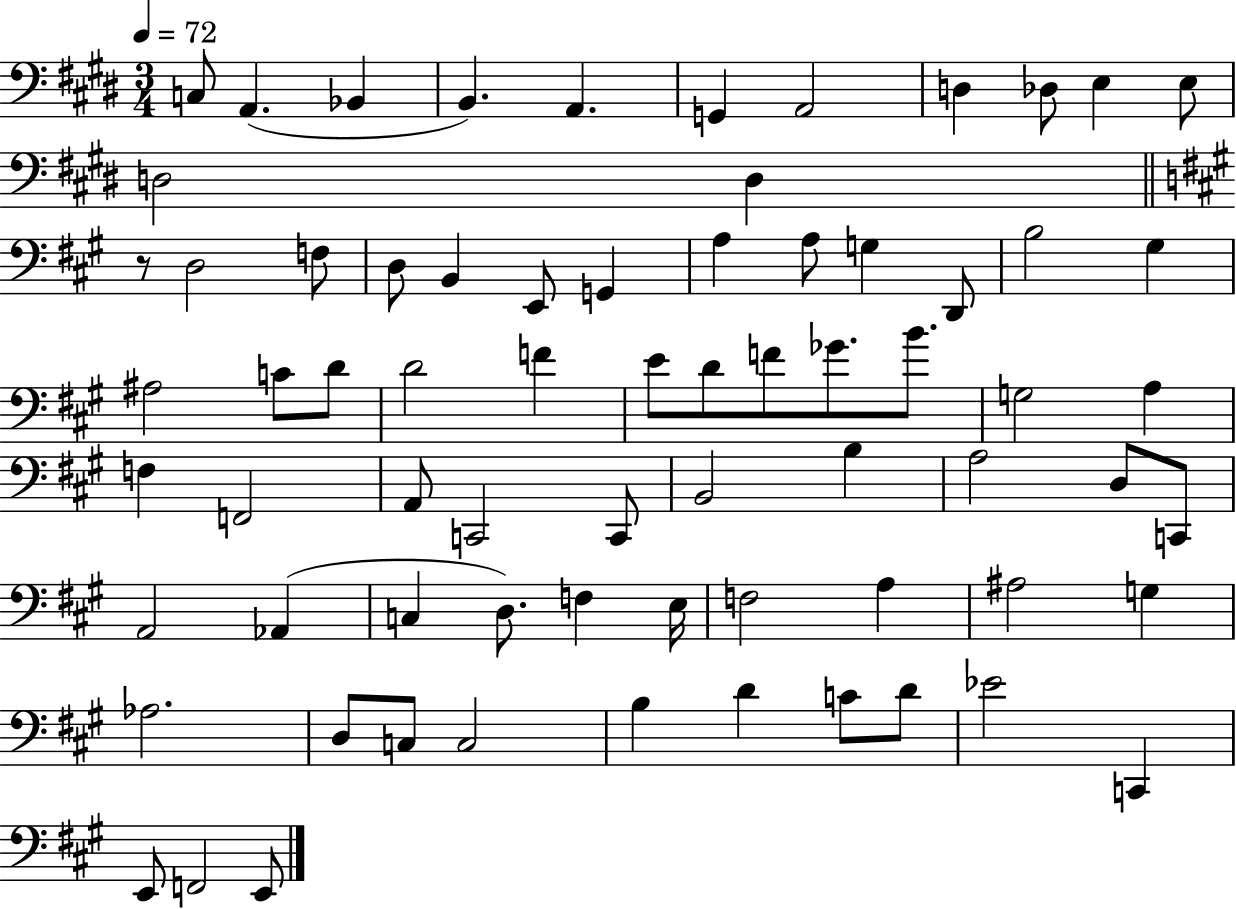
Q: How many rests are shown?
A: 1